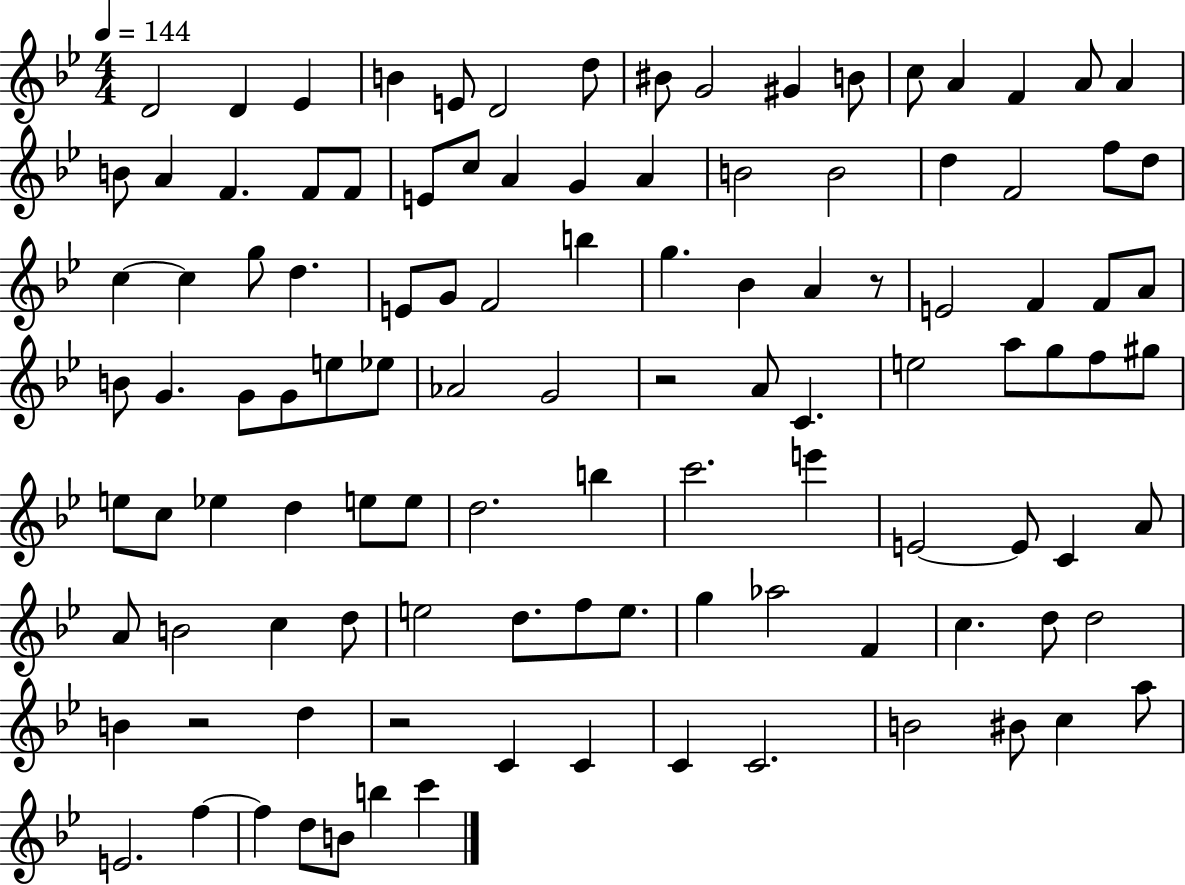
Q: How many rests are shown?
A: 4